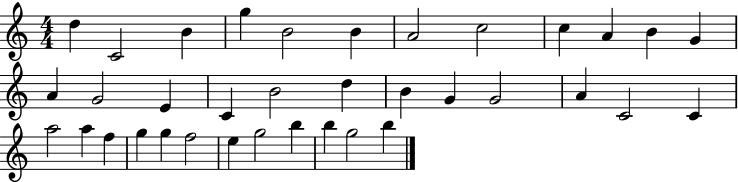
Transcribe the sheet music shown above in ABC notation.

X:1
T:
M:4/4
L:1/8
K:C
d2 C4 B2 | g2 B4 B2 | A4 c4 | c2 A2 B2 G2 |
A2 G4 E2 | C2 B4 d2 | B2 G2 G4 | A2 C4 C2 |
a4 a2 f2 | g2 g2 f4 | e2 g4 b2 | b2 g4 b2 |]